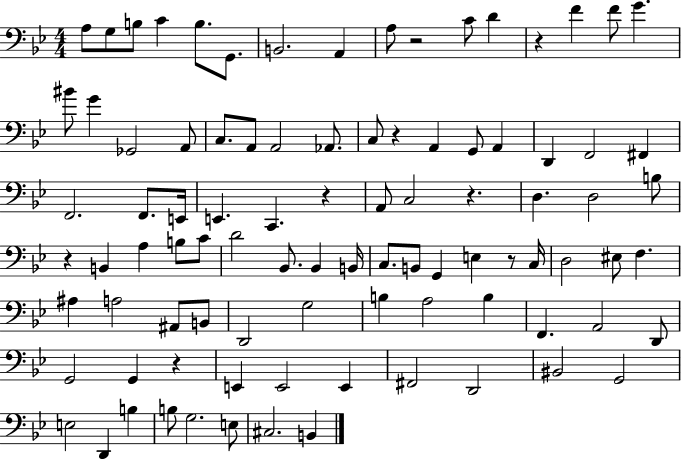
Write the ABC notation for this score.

X:1
T:
M:4/4
L:1/8
K:Bb clef=bass
A, G, =B, C2 =B,3/2 G,,3/2 | =B,,6 A,,2 | A, z4 C D2 | z2 F2 F G3 |
^B G2 _G,,4 A,, | C,3/2 A,, A,,4 _A,,3/2 | C, z2 A,,2 G,, A,,2 | D,,2 F,,4 ^F,,2 |
F,,6 F,,3/2 =E,,/2 | =E,,3 C,,3 z2 | A,, C,4 z3 | D,3 D,4 =B, |
z2 =B,,2 A,2 =B, C | D4 B,,3/2 B,,2 =B,,/2 | C,3/2 =B,, G,,2 =E,2 z C,/2 | D,4 ^E, F,3 |
^A,2 =A,4 ^A,, =B,, | D,,4 G,4 | =B,2 A,4 =B,2 | F,,3 A,,4 D,, |
G,,4 G,,2 z2 | =E,,2 =E,,4 =E,,2 | ^F,,4 D,,4 | ^B,,4 G,,4 |
=E,4 D,,2 =B,2 | =B, G,6 =E, | ^C,6 =B,,2 |]